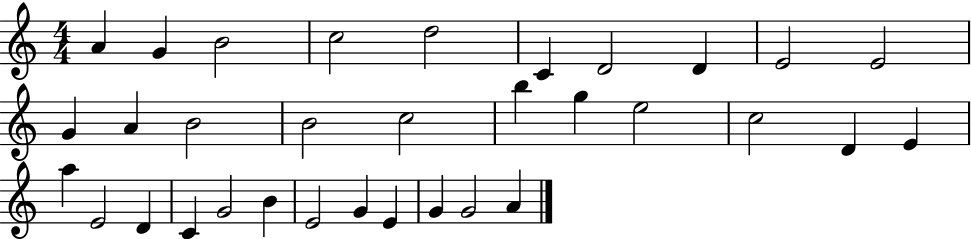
{
  \clef treble
  \numericTimeSignature
  \time 4/4
  \key c \major
  a'4 g'4 b'2 | c''2 d''2 | c'4 d'2 d'4 | e'2 e'2 | \break g'4 a'4 b'2 | b'2 c''2 | b''4 g''4 e''2 | c''2 d'4 e'4 | \break a''4 e'2 d'4 | c'4 g'2 b'4 | e'2 g'4 e'4 | g'4 g'2 a'4 | \break \bar "|."
}